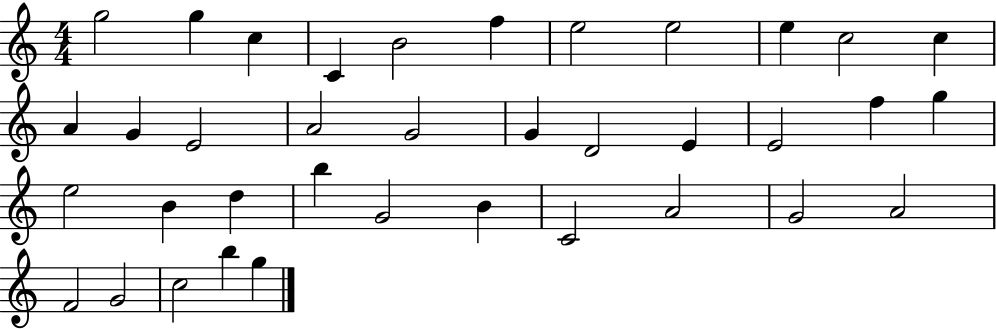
{
  \clef treble
  \numericTimeSignature
  \time 4/4
  \key c \major
  g''2 g''4 c''4 | c'4 b'2 f''4 | e''2 e''2 | e''4 c''2 c''4 | \break a'4 g'4 e'2 | a'2 g'2 | g'4 d'2 e'4 | e'2 f''4 g''4 | \break e''2 b'4 d''4 | b''4 g'2 b'4 | c'2 a'2 | g'2 a'2 | \break f'2 g'2 | c''2 b''4 g''4 | \bar "|."
}